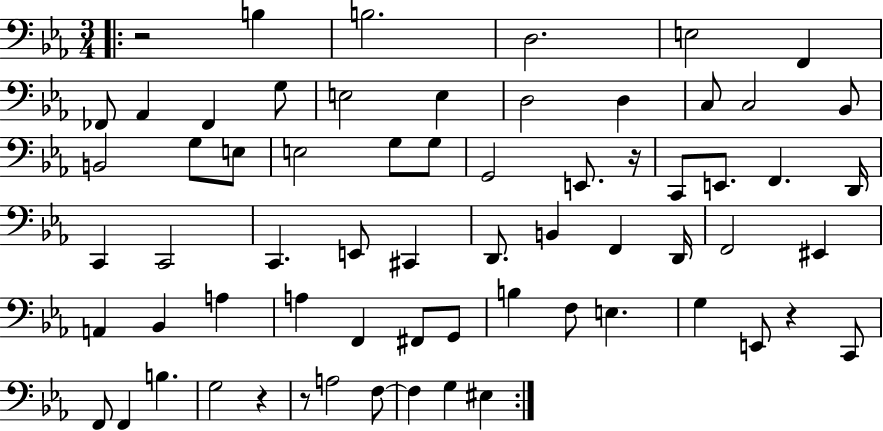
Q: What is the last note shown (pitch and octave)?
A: E#3